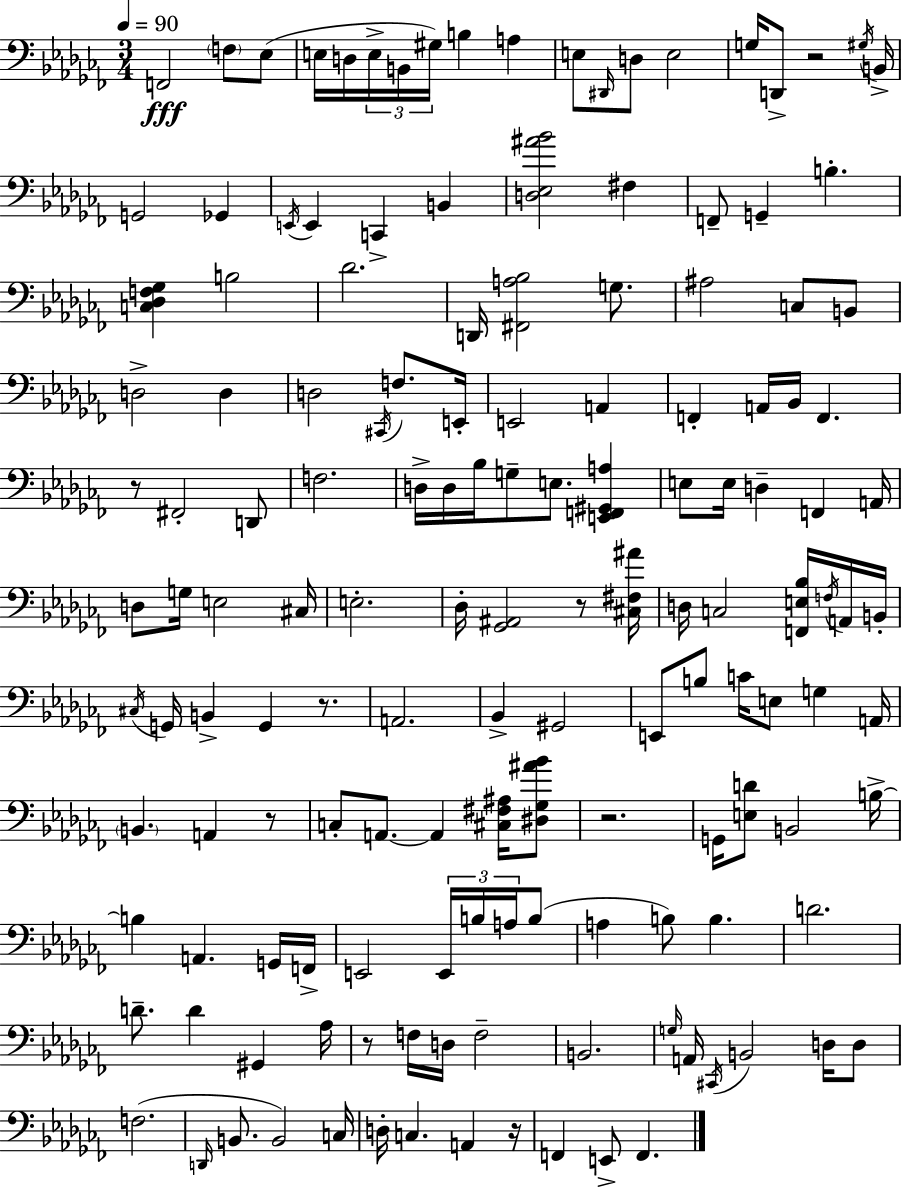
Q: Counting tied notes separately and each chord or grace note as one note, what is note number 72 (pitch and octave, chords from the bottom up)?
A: [C#3,F#3,A#4]